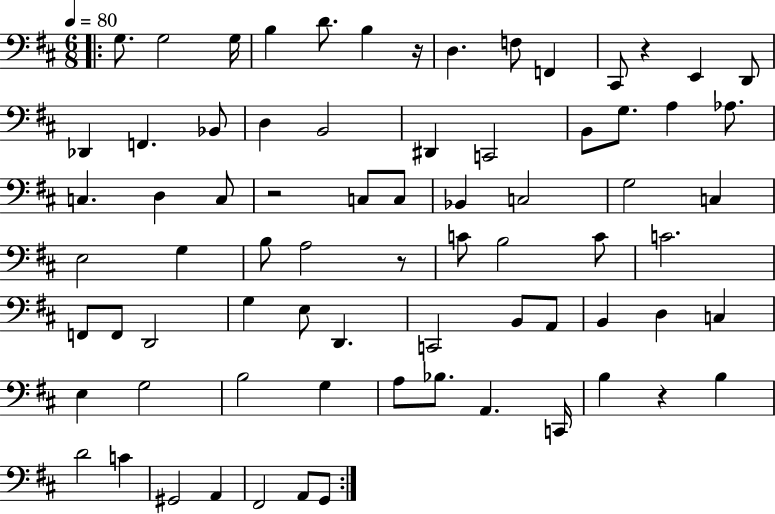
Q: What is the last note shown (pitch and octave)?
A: G2